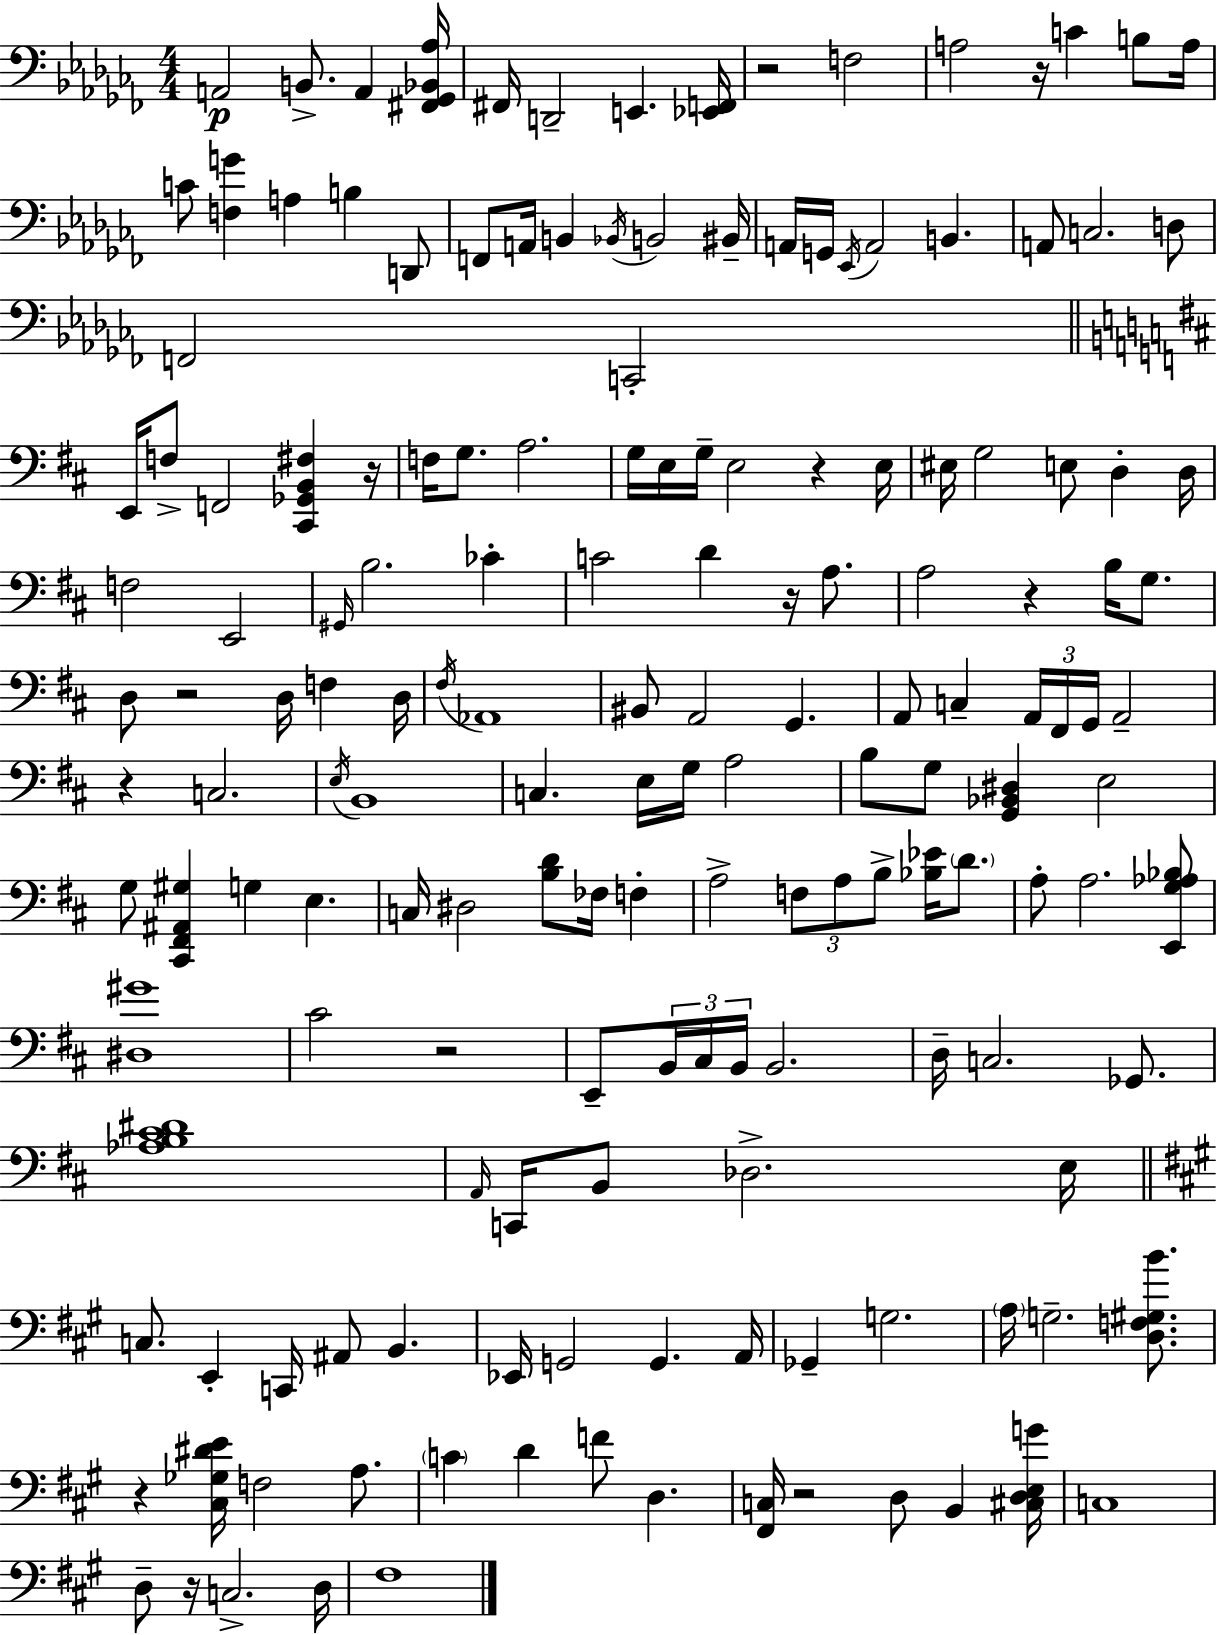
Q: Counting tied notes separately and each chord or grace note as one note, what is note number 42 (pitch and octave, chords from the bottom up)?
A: G3